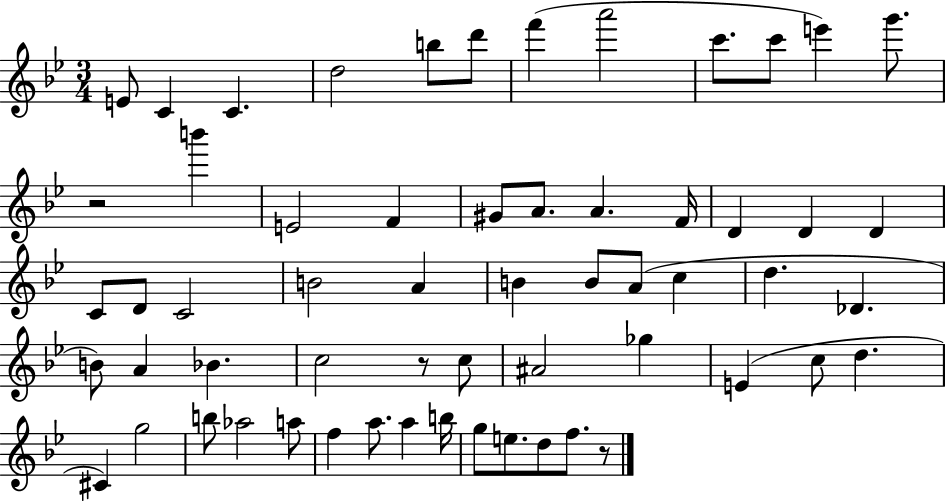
{
  \clef treble
  \numericTimeSignature
  \time 3/4
  \key bes \major
  e'8 c'4 c'4. | d''2 b''8 d'''8 | f'''4( a'''2 | c'''8. c'''8 e'''4) g'''8. | \break r2 b'''4 | e'2 f'4 | gis'8 a'8. a'4. f'16 | d'4 d'4 d'4 | \break c'8 d'8 c'2 | b'2 a'4 | b'4 b'8 a'8( c''4 | d''4. des'4. | \break b'8) a'4 bes'4. | c''2 r8 c''8 | ais'2 ges''4 | e'4( c''8 d''4. | \break cis'4) g''2 | b''8 aes''2 a''8 | f''4 a''8. a''4 b''16 | g''8 e''8. d''8 f''8. r8 | \break \bar "|."
}